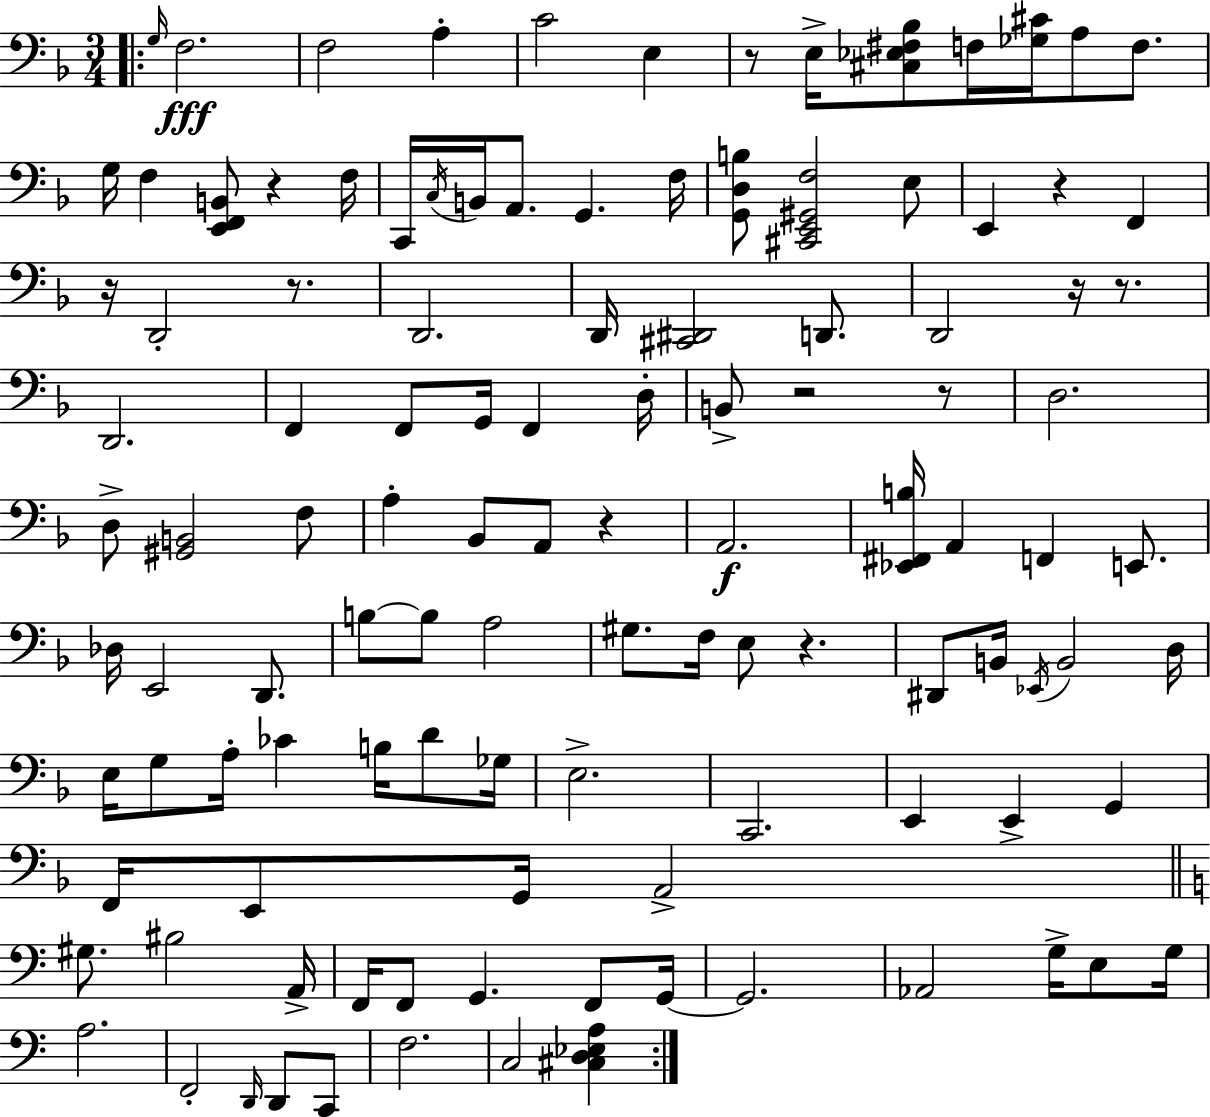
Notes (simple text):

{G3/s} F3/h. F3/h A3/q C4/h E3/q R/e E3/s [C#3,Eb3,F#3,Bb3]/e F3/s [Gb3,C#4]/s A3/e F3/e. G3/s F3/q [E2,F2,B2]/e R/q F3/s C2/s {C3/s} B2/s A2/e. G2/q. F3/s [G2,D3,B3]/e [C#2,E2,G#2,F3]/h E3/e E2/q R/q F2/q R/s D2/h R/e. D2/h. D2/s [C#2,D#2]/h D2/e. D2/h R/s R/e. D2/h. F2/q F2/e G2/s F2/q D3/s B2/e R/h R/e D3/h. D3/e [G#2,B2]/h F3/e A3/q Bb2/e A2/e R/q A2/h. [Eb2,F#2,B3]/s A2/q F2/q E2/e. Db3/s E2/h D2/e. B3/e B3/e A3/h G#3/e. F3/s E3/e R/q. D#2/e B2/s {Eb2/s} B2/h D3/s E3/s G3/e A3/s Cb4/q B3/s D4/e Gb3/s E3/h. C2/h. E2/q E2/q G2/q F2/s E2/e G2/s A2/h G#3/e. B#3/h A2/s F2/s F2/e G2/q. F2/e G2/s G2/h. Ab2/h G3/s E3/e G3/s A3/h. F2/h {D2/s} D2/e C2/e F3/h. C3/h [C#3,D3,Eb3,A3]/q